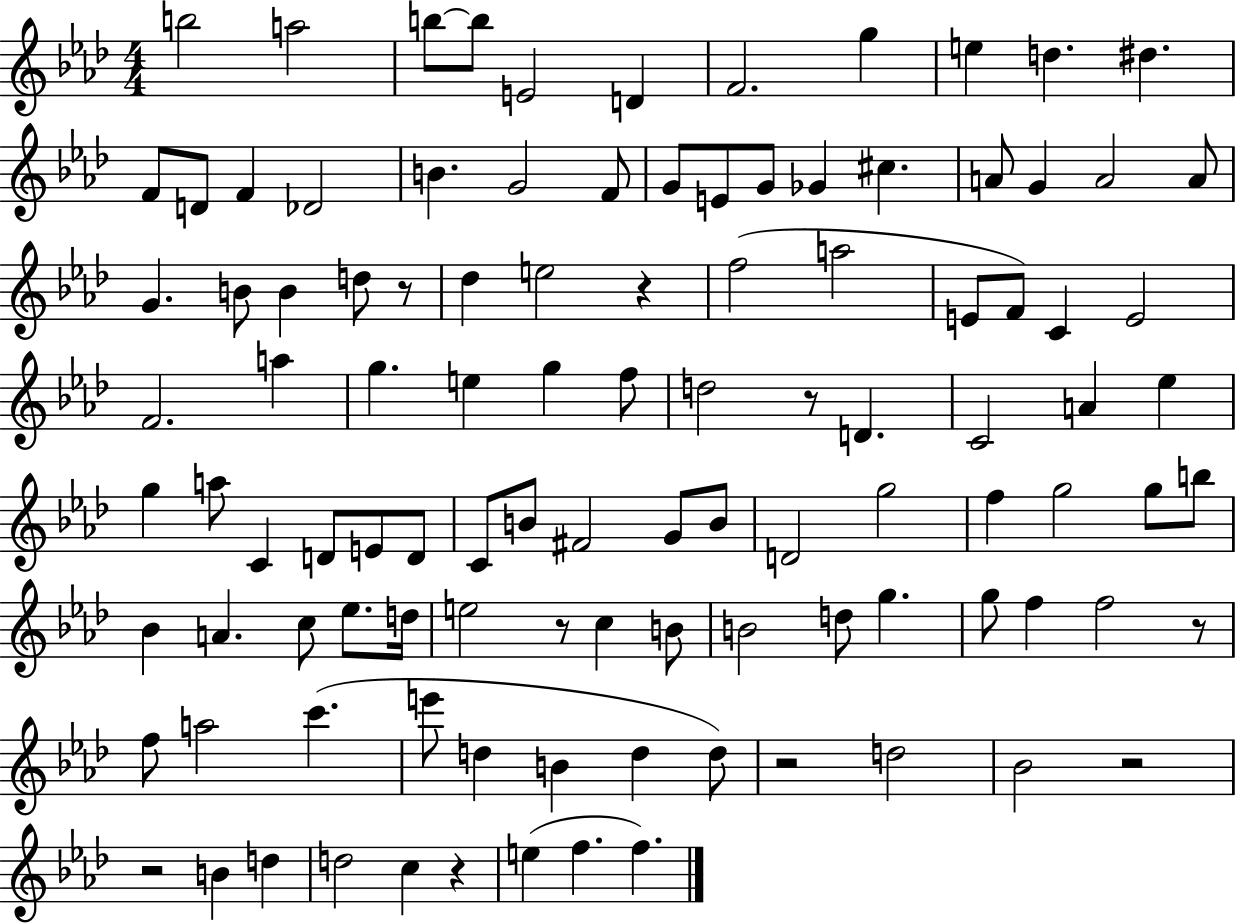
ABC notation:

X:1
T:
M:4/4
L:1/8
K:Ab
=b4 =a4 | =b- =b =E4 =D2 | F6 g2 | =e2 =d3 ^d3 |
F =D F2 _D4 | =B3 G4 F | G =E G _G2 ^c3 | =A G2 =A4 =A |
G3 =B =B2 =d z | d2 =e4 z2 | (f4 =a4 | =E F) C2 =E4 |
F6 =a2 | g3 =e2 g2 f | =d4 z =D3 | C4 =A2 e2 |
g2 =a C2 =D =E =D | C =B ^F4 G =B | =D4 g4 | f2 g4 g =b |
B2 =A3 c e3/2 =d/2 | =e4 z c2 =B | =B4 =d g3 | g f2 f4 z |
f =a4 (c'3 | =e' =d2 =B2 =d2 =d) | z4 =d4 | B4 z4 |
z4 =B2 =d2 | =d4 c2 z2 | (=e2 f3 f3) |]